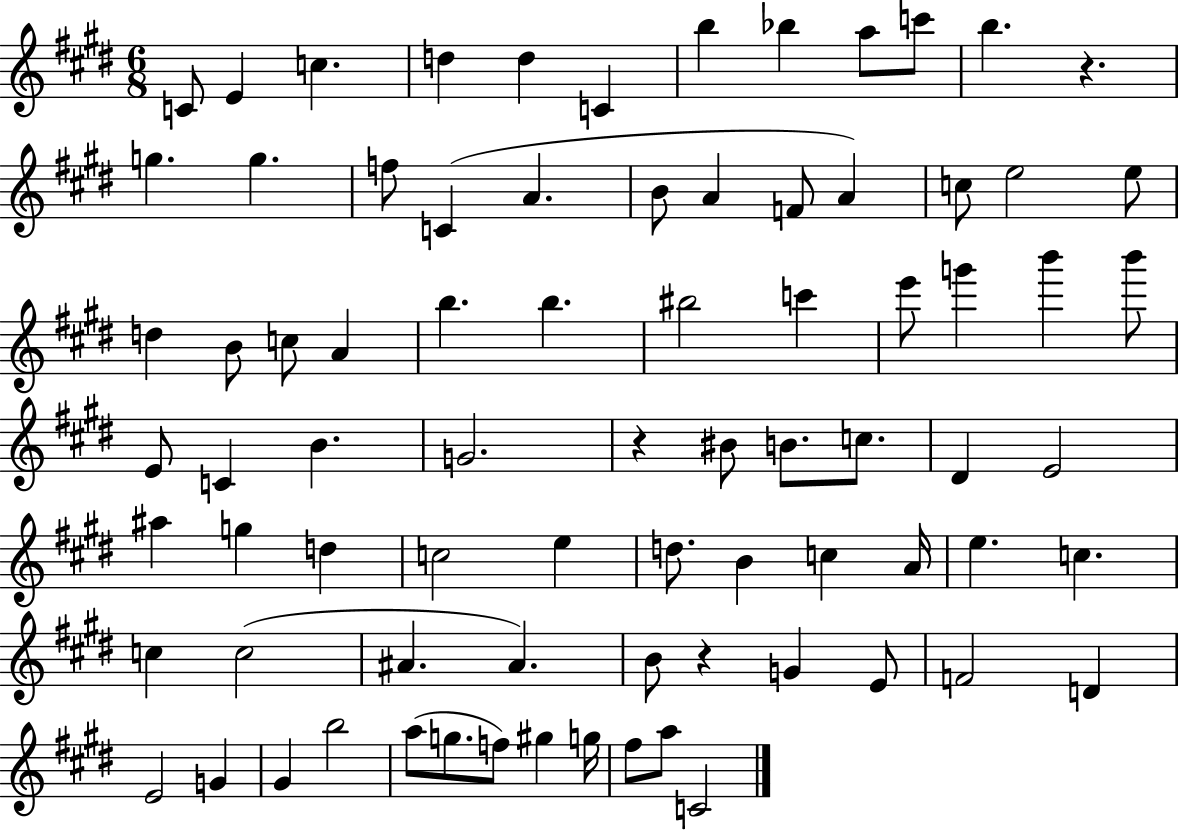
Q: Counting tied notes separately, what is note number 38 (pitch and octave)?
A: B4